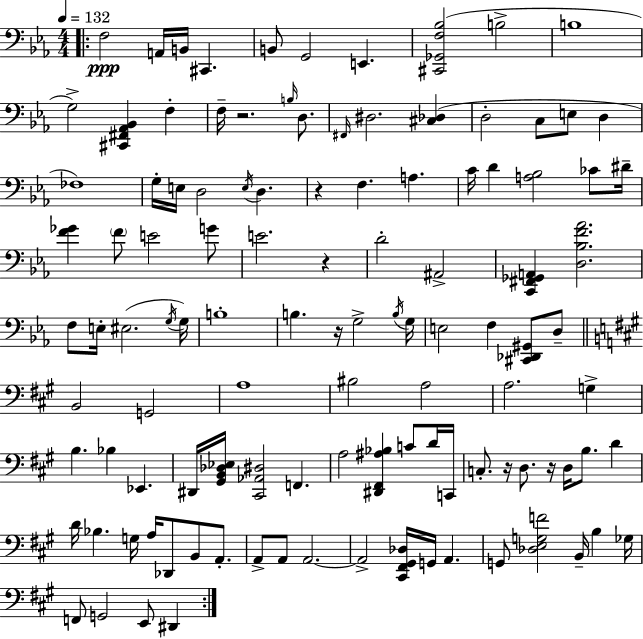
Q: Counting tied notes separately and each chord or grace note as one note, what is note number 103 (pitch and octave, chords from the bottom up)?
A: F2